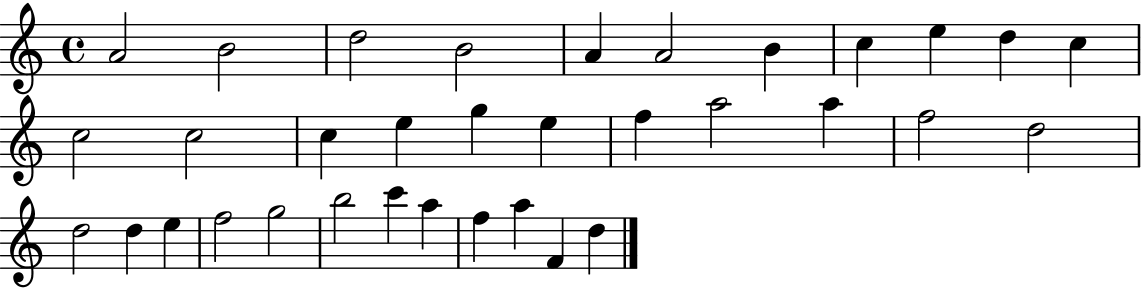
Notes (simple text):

A4/h B4/h D5/h B4/h A4/q A4/h B4/q C5/q E5/q D5/q C5/q C5/h C5/h C5/q E5/q G5/q E5/q F5/q A5/h A5/q F5/h D5/h D5/h D5/q E5/q F5/h G5/h B5/h C6/q A5/q F5/q A5/q F4/q D5/q